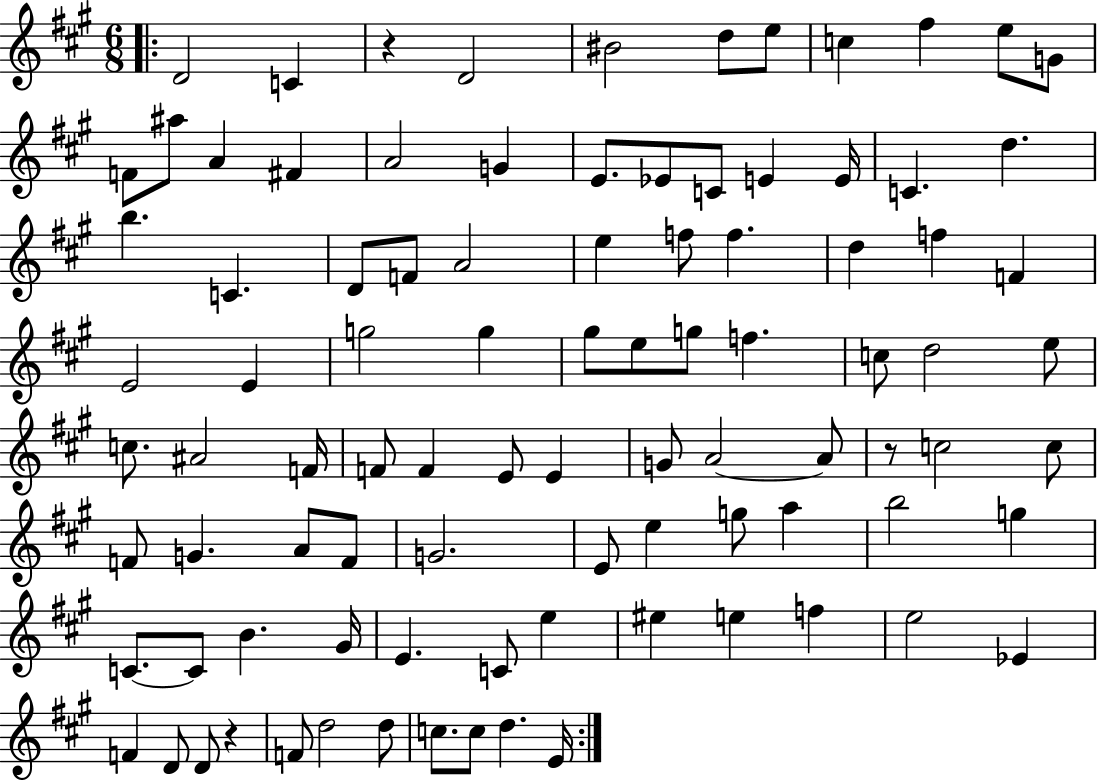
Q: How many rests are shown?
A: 3